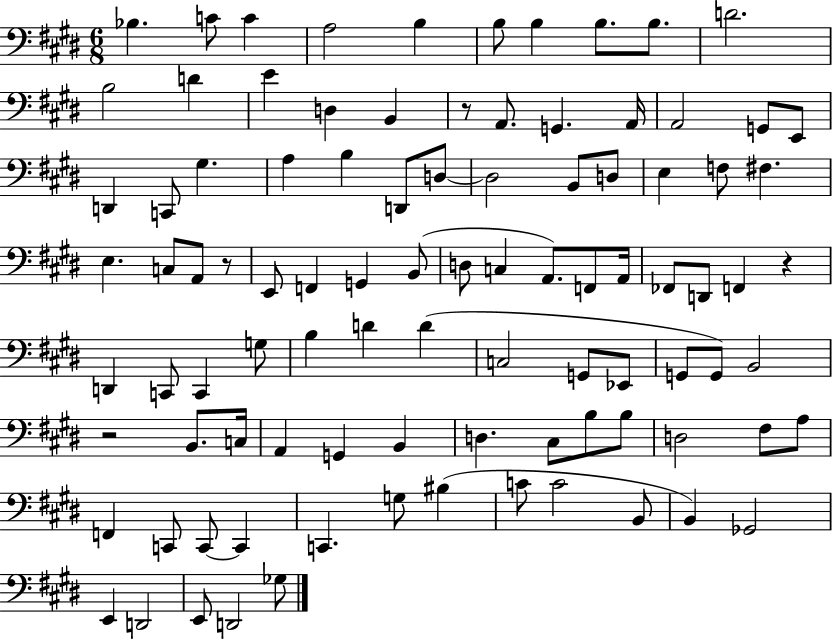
X:1
T:
M:6/8
L:1/8
K:E clef=bass
_B,3 =C =C2 | A,4 B,2 | B, B,2 B,3/2 B,3/2 | =D6 |
B,4 =D2 | E2 =D,2 B,,2 | z A,,3/2 =G,,3 A,,/2 | A,,4 =G,, E,, |
=D,,2 =C,, G,3 | A,2 B,2 =D,, =D,- | =D,4 B,, =D, | E,2 =F, ^F,3 |
E,3 =C, A,, z | E,, =F,,2 =G,,2 (B,, | =D, =C,2 A,,3/2) =F,, A,,/2 | _F,, =D,, =F,,2 z2 |
=D,,2 =C,, =C,,2 =G, | B,2 =D2 (=D2 | =C,4 =G,, _E,, | =G,, =G,,) B,,4 |
z4 B,,3/2 =C,/2 | A,,2 =G,,2 B,,2 | =D,3 C, B, B, | =D,4 F, A, |
=F,,2 =C,, =C,,- =C,,2 | =C,,3 =G, (^B,2 | =C =C4 B,, | B,,2) _G,,4 |
E,,2 =D,,4 | E,, =D,,4 _G, |]